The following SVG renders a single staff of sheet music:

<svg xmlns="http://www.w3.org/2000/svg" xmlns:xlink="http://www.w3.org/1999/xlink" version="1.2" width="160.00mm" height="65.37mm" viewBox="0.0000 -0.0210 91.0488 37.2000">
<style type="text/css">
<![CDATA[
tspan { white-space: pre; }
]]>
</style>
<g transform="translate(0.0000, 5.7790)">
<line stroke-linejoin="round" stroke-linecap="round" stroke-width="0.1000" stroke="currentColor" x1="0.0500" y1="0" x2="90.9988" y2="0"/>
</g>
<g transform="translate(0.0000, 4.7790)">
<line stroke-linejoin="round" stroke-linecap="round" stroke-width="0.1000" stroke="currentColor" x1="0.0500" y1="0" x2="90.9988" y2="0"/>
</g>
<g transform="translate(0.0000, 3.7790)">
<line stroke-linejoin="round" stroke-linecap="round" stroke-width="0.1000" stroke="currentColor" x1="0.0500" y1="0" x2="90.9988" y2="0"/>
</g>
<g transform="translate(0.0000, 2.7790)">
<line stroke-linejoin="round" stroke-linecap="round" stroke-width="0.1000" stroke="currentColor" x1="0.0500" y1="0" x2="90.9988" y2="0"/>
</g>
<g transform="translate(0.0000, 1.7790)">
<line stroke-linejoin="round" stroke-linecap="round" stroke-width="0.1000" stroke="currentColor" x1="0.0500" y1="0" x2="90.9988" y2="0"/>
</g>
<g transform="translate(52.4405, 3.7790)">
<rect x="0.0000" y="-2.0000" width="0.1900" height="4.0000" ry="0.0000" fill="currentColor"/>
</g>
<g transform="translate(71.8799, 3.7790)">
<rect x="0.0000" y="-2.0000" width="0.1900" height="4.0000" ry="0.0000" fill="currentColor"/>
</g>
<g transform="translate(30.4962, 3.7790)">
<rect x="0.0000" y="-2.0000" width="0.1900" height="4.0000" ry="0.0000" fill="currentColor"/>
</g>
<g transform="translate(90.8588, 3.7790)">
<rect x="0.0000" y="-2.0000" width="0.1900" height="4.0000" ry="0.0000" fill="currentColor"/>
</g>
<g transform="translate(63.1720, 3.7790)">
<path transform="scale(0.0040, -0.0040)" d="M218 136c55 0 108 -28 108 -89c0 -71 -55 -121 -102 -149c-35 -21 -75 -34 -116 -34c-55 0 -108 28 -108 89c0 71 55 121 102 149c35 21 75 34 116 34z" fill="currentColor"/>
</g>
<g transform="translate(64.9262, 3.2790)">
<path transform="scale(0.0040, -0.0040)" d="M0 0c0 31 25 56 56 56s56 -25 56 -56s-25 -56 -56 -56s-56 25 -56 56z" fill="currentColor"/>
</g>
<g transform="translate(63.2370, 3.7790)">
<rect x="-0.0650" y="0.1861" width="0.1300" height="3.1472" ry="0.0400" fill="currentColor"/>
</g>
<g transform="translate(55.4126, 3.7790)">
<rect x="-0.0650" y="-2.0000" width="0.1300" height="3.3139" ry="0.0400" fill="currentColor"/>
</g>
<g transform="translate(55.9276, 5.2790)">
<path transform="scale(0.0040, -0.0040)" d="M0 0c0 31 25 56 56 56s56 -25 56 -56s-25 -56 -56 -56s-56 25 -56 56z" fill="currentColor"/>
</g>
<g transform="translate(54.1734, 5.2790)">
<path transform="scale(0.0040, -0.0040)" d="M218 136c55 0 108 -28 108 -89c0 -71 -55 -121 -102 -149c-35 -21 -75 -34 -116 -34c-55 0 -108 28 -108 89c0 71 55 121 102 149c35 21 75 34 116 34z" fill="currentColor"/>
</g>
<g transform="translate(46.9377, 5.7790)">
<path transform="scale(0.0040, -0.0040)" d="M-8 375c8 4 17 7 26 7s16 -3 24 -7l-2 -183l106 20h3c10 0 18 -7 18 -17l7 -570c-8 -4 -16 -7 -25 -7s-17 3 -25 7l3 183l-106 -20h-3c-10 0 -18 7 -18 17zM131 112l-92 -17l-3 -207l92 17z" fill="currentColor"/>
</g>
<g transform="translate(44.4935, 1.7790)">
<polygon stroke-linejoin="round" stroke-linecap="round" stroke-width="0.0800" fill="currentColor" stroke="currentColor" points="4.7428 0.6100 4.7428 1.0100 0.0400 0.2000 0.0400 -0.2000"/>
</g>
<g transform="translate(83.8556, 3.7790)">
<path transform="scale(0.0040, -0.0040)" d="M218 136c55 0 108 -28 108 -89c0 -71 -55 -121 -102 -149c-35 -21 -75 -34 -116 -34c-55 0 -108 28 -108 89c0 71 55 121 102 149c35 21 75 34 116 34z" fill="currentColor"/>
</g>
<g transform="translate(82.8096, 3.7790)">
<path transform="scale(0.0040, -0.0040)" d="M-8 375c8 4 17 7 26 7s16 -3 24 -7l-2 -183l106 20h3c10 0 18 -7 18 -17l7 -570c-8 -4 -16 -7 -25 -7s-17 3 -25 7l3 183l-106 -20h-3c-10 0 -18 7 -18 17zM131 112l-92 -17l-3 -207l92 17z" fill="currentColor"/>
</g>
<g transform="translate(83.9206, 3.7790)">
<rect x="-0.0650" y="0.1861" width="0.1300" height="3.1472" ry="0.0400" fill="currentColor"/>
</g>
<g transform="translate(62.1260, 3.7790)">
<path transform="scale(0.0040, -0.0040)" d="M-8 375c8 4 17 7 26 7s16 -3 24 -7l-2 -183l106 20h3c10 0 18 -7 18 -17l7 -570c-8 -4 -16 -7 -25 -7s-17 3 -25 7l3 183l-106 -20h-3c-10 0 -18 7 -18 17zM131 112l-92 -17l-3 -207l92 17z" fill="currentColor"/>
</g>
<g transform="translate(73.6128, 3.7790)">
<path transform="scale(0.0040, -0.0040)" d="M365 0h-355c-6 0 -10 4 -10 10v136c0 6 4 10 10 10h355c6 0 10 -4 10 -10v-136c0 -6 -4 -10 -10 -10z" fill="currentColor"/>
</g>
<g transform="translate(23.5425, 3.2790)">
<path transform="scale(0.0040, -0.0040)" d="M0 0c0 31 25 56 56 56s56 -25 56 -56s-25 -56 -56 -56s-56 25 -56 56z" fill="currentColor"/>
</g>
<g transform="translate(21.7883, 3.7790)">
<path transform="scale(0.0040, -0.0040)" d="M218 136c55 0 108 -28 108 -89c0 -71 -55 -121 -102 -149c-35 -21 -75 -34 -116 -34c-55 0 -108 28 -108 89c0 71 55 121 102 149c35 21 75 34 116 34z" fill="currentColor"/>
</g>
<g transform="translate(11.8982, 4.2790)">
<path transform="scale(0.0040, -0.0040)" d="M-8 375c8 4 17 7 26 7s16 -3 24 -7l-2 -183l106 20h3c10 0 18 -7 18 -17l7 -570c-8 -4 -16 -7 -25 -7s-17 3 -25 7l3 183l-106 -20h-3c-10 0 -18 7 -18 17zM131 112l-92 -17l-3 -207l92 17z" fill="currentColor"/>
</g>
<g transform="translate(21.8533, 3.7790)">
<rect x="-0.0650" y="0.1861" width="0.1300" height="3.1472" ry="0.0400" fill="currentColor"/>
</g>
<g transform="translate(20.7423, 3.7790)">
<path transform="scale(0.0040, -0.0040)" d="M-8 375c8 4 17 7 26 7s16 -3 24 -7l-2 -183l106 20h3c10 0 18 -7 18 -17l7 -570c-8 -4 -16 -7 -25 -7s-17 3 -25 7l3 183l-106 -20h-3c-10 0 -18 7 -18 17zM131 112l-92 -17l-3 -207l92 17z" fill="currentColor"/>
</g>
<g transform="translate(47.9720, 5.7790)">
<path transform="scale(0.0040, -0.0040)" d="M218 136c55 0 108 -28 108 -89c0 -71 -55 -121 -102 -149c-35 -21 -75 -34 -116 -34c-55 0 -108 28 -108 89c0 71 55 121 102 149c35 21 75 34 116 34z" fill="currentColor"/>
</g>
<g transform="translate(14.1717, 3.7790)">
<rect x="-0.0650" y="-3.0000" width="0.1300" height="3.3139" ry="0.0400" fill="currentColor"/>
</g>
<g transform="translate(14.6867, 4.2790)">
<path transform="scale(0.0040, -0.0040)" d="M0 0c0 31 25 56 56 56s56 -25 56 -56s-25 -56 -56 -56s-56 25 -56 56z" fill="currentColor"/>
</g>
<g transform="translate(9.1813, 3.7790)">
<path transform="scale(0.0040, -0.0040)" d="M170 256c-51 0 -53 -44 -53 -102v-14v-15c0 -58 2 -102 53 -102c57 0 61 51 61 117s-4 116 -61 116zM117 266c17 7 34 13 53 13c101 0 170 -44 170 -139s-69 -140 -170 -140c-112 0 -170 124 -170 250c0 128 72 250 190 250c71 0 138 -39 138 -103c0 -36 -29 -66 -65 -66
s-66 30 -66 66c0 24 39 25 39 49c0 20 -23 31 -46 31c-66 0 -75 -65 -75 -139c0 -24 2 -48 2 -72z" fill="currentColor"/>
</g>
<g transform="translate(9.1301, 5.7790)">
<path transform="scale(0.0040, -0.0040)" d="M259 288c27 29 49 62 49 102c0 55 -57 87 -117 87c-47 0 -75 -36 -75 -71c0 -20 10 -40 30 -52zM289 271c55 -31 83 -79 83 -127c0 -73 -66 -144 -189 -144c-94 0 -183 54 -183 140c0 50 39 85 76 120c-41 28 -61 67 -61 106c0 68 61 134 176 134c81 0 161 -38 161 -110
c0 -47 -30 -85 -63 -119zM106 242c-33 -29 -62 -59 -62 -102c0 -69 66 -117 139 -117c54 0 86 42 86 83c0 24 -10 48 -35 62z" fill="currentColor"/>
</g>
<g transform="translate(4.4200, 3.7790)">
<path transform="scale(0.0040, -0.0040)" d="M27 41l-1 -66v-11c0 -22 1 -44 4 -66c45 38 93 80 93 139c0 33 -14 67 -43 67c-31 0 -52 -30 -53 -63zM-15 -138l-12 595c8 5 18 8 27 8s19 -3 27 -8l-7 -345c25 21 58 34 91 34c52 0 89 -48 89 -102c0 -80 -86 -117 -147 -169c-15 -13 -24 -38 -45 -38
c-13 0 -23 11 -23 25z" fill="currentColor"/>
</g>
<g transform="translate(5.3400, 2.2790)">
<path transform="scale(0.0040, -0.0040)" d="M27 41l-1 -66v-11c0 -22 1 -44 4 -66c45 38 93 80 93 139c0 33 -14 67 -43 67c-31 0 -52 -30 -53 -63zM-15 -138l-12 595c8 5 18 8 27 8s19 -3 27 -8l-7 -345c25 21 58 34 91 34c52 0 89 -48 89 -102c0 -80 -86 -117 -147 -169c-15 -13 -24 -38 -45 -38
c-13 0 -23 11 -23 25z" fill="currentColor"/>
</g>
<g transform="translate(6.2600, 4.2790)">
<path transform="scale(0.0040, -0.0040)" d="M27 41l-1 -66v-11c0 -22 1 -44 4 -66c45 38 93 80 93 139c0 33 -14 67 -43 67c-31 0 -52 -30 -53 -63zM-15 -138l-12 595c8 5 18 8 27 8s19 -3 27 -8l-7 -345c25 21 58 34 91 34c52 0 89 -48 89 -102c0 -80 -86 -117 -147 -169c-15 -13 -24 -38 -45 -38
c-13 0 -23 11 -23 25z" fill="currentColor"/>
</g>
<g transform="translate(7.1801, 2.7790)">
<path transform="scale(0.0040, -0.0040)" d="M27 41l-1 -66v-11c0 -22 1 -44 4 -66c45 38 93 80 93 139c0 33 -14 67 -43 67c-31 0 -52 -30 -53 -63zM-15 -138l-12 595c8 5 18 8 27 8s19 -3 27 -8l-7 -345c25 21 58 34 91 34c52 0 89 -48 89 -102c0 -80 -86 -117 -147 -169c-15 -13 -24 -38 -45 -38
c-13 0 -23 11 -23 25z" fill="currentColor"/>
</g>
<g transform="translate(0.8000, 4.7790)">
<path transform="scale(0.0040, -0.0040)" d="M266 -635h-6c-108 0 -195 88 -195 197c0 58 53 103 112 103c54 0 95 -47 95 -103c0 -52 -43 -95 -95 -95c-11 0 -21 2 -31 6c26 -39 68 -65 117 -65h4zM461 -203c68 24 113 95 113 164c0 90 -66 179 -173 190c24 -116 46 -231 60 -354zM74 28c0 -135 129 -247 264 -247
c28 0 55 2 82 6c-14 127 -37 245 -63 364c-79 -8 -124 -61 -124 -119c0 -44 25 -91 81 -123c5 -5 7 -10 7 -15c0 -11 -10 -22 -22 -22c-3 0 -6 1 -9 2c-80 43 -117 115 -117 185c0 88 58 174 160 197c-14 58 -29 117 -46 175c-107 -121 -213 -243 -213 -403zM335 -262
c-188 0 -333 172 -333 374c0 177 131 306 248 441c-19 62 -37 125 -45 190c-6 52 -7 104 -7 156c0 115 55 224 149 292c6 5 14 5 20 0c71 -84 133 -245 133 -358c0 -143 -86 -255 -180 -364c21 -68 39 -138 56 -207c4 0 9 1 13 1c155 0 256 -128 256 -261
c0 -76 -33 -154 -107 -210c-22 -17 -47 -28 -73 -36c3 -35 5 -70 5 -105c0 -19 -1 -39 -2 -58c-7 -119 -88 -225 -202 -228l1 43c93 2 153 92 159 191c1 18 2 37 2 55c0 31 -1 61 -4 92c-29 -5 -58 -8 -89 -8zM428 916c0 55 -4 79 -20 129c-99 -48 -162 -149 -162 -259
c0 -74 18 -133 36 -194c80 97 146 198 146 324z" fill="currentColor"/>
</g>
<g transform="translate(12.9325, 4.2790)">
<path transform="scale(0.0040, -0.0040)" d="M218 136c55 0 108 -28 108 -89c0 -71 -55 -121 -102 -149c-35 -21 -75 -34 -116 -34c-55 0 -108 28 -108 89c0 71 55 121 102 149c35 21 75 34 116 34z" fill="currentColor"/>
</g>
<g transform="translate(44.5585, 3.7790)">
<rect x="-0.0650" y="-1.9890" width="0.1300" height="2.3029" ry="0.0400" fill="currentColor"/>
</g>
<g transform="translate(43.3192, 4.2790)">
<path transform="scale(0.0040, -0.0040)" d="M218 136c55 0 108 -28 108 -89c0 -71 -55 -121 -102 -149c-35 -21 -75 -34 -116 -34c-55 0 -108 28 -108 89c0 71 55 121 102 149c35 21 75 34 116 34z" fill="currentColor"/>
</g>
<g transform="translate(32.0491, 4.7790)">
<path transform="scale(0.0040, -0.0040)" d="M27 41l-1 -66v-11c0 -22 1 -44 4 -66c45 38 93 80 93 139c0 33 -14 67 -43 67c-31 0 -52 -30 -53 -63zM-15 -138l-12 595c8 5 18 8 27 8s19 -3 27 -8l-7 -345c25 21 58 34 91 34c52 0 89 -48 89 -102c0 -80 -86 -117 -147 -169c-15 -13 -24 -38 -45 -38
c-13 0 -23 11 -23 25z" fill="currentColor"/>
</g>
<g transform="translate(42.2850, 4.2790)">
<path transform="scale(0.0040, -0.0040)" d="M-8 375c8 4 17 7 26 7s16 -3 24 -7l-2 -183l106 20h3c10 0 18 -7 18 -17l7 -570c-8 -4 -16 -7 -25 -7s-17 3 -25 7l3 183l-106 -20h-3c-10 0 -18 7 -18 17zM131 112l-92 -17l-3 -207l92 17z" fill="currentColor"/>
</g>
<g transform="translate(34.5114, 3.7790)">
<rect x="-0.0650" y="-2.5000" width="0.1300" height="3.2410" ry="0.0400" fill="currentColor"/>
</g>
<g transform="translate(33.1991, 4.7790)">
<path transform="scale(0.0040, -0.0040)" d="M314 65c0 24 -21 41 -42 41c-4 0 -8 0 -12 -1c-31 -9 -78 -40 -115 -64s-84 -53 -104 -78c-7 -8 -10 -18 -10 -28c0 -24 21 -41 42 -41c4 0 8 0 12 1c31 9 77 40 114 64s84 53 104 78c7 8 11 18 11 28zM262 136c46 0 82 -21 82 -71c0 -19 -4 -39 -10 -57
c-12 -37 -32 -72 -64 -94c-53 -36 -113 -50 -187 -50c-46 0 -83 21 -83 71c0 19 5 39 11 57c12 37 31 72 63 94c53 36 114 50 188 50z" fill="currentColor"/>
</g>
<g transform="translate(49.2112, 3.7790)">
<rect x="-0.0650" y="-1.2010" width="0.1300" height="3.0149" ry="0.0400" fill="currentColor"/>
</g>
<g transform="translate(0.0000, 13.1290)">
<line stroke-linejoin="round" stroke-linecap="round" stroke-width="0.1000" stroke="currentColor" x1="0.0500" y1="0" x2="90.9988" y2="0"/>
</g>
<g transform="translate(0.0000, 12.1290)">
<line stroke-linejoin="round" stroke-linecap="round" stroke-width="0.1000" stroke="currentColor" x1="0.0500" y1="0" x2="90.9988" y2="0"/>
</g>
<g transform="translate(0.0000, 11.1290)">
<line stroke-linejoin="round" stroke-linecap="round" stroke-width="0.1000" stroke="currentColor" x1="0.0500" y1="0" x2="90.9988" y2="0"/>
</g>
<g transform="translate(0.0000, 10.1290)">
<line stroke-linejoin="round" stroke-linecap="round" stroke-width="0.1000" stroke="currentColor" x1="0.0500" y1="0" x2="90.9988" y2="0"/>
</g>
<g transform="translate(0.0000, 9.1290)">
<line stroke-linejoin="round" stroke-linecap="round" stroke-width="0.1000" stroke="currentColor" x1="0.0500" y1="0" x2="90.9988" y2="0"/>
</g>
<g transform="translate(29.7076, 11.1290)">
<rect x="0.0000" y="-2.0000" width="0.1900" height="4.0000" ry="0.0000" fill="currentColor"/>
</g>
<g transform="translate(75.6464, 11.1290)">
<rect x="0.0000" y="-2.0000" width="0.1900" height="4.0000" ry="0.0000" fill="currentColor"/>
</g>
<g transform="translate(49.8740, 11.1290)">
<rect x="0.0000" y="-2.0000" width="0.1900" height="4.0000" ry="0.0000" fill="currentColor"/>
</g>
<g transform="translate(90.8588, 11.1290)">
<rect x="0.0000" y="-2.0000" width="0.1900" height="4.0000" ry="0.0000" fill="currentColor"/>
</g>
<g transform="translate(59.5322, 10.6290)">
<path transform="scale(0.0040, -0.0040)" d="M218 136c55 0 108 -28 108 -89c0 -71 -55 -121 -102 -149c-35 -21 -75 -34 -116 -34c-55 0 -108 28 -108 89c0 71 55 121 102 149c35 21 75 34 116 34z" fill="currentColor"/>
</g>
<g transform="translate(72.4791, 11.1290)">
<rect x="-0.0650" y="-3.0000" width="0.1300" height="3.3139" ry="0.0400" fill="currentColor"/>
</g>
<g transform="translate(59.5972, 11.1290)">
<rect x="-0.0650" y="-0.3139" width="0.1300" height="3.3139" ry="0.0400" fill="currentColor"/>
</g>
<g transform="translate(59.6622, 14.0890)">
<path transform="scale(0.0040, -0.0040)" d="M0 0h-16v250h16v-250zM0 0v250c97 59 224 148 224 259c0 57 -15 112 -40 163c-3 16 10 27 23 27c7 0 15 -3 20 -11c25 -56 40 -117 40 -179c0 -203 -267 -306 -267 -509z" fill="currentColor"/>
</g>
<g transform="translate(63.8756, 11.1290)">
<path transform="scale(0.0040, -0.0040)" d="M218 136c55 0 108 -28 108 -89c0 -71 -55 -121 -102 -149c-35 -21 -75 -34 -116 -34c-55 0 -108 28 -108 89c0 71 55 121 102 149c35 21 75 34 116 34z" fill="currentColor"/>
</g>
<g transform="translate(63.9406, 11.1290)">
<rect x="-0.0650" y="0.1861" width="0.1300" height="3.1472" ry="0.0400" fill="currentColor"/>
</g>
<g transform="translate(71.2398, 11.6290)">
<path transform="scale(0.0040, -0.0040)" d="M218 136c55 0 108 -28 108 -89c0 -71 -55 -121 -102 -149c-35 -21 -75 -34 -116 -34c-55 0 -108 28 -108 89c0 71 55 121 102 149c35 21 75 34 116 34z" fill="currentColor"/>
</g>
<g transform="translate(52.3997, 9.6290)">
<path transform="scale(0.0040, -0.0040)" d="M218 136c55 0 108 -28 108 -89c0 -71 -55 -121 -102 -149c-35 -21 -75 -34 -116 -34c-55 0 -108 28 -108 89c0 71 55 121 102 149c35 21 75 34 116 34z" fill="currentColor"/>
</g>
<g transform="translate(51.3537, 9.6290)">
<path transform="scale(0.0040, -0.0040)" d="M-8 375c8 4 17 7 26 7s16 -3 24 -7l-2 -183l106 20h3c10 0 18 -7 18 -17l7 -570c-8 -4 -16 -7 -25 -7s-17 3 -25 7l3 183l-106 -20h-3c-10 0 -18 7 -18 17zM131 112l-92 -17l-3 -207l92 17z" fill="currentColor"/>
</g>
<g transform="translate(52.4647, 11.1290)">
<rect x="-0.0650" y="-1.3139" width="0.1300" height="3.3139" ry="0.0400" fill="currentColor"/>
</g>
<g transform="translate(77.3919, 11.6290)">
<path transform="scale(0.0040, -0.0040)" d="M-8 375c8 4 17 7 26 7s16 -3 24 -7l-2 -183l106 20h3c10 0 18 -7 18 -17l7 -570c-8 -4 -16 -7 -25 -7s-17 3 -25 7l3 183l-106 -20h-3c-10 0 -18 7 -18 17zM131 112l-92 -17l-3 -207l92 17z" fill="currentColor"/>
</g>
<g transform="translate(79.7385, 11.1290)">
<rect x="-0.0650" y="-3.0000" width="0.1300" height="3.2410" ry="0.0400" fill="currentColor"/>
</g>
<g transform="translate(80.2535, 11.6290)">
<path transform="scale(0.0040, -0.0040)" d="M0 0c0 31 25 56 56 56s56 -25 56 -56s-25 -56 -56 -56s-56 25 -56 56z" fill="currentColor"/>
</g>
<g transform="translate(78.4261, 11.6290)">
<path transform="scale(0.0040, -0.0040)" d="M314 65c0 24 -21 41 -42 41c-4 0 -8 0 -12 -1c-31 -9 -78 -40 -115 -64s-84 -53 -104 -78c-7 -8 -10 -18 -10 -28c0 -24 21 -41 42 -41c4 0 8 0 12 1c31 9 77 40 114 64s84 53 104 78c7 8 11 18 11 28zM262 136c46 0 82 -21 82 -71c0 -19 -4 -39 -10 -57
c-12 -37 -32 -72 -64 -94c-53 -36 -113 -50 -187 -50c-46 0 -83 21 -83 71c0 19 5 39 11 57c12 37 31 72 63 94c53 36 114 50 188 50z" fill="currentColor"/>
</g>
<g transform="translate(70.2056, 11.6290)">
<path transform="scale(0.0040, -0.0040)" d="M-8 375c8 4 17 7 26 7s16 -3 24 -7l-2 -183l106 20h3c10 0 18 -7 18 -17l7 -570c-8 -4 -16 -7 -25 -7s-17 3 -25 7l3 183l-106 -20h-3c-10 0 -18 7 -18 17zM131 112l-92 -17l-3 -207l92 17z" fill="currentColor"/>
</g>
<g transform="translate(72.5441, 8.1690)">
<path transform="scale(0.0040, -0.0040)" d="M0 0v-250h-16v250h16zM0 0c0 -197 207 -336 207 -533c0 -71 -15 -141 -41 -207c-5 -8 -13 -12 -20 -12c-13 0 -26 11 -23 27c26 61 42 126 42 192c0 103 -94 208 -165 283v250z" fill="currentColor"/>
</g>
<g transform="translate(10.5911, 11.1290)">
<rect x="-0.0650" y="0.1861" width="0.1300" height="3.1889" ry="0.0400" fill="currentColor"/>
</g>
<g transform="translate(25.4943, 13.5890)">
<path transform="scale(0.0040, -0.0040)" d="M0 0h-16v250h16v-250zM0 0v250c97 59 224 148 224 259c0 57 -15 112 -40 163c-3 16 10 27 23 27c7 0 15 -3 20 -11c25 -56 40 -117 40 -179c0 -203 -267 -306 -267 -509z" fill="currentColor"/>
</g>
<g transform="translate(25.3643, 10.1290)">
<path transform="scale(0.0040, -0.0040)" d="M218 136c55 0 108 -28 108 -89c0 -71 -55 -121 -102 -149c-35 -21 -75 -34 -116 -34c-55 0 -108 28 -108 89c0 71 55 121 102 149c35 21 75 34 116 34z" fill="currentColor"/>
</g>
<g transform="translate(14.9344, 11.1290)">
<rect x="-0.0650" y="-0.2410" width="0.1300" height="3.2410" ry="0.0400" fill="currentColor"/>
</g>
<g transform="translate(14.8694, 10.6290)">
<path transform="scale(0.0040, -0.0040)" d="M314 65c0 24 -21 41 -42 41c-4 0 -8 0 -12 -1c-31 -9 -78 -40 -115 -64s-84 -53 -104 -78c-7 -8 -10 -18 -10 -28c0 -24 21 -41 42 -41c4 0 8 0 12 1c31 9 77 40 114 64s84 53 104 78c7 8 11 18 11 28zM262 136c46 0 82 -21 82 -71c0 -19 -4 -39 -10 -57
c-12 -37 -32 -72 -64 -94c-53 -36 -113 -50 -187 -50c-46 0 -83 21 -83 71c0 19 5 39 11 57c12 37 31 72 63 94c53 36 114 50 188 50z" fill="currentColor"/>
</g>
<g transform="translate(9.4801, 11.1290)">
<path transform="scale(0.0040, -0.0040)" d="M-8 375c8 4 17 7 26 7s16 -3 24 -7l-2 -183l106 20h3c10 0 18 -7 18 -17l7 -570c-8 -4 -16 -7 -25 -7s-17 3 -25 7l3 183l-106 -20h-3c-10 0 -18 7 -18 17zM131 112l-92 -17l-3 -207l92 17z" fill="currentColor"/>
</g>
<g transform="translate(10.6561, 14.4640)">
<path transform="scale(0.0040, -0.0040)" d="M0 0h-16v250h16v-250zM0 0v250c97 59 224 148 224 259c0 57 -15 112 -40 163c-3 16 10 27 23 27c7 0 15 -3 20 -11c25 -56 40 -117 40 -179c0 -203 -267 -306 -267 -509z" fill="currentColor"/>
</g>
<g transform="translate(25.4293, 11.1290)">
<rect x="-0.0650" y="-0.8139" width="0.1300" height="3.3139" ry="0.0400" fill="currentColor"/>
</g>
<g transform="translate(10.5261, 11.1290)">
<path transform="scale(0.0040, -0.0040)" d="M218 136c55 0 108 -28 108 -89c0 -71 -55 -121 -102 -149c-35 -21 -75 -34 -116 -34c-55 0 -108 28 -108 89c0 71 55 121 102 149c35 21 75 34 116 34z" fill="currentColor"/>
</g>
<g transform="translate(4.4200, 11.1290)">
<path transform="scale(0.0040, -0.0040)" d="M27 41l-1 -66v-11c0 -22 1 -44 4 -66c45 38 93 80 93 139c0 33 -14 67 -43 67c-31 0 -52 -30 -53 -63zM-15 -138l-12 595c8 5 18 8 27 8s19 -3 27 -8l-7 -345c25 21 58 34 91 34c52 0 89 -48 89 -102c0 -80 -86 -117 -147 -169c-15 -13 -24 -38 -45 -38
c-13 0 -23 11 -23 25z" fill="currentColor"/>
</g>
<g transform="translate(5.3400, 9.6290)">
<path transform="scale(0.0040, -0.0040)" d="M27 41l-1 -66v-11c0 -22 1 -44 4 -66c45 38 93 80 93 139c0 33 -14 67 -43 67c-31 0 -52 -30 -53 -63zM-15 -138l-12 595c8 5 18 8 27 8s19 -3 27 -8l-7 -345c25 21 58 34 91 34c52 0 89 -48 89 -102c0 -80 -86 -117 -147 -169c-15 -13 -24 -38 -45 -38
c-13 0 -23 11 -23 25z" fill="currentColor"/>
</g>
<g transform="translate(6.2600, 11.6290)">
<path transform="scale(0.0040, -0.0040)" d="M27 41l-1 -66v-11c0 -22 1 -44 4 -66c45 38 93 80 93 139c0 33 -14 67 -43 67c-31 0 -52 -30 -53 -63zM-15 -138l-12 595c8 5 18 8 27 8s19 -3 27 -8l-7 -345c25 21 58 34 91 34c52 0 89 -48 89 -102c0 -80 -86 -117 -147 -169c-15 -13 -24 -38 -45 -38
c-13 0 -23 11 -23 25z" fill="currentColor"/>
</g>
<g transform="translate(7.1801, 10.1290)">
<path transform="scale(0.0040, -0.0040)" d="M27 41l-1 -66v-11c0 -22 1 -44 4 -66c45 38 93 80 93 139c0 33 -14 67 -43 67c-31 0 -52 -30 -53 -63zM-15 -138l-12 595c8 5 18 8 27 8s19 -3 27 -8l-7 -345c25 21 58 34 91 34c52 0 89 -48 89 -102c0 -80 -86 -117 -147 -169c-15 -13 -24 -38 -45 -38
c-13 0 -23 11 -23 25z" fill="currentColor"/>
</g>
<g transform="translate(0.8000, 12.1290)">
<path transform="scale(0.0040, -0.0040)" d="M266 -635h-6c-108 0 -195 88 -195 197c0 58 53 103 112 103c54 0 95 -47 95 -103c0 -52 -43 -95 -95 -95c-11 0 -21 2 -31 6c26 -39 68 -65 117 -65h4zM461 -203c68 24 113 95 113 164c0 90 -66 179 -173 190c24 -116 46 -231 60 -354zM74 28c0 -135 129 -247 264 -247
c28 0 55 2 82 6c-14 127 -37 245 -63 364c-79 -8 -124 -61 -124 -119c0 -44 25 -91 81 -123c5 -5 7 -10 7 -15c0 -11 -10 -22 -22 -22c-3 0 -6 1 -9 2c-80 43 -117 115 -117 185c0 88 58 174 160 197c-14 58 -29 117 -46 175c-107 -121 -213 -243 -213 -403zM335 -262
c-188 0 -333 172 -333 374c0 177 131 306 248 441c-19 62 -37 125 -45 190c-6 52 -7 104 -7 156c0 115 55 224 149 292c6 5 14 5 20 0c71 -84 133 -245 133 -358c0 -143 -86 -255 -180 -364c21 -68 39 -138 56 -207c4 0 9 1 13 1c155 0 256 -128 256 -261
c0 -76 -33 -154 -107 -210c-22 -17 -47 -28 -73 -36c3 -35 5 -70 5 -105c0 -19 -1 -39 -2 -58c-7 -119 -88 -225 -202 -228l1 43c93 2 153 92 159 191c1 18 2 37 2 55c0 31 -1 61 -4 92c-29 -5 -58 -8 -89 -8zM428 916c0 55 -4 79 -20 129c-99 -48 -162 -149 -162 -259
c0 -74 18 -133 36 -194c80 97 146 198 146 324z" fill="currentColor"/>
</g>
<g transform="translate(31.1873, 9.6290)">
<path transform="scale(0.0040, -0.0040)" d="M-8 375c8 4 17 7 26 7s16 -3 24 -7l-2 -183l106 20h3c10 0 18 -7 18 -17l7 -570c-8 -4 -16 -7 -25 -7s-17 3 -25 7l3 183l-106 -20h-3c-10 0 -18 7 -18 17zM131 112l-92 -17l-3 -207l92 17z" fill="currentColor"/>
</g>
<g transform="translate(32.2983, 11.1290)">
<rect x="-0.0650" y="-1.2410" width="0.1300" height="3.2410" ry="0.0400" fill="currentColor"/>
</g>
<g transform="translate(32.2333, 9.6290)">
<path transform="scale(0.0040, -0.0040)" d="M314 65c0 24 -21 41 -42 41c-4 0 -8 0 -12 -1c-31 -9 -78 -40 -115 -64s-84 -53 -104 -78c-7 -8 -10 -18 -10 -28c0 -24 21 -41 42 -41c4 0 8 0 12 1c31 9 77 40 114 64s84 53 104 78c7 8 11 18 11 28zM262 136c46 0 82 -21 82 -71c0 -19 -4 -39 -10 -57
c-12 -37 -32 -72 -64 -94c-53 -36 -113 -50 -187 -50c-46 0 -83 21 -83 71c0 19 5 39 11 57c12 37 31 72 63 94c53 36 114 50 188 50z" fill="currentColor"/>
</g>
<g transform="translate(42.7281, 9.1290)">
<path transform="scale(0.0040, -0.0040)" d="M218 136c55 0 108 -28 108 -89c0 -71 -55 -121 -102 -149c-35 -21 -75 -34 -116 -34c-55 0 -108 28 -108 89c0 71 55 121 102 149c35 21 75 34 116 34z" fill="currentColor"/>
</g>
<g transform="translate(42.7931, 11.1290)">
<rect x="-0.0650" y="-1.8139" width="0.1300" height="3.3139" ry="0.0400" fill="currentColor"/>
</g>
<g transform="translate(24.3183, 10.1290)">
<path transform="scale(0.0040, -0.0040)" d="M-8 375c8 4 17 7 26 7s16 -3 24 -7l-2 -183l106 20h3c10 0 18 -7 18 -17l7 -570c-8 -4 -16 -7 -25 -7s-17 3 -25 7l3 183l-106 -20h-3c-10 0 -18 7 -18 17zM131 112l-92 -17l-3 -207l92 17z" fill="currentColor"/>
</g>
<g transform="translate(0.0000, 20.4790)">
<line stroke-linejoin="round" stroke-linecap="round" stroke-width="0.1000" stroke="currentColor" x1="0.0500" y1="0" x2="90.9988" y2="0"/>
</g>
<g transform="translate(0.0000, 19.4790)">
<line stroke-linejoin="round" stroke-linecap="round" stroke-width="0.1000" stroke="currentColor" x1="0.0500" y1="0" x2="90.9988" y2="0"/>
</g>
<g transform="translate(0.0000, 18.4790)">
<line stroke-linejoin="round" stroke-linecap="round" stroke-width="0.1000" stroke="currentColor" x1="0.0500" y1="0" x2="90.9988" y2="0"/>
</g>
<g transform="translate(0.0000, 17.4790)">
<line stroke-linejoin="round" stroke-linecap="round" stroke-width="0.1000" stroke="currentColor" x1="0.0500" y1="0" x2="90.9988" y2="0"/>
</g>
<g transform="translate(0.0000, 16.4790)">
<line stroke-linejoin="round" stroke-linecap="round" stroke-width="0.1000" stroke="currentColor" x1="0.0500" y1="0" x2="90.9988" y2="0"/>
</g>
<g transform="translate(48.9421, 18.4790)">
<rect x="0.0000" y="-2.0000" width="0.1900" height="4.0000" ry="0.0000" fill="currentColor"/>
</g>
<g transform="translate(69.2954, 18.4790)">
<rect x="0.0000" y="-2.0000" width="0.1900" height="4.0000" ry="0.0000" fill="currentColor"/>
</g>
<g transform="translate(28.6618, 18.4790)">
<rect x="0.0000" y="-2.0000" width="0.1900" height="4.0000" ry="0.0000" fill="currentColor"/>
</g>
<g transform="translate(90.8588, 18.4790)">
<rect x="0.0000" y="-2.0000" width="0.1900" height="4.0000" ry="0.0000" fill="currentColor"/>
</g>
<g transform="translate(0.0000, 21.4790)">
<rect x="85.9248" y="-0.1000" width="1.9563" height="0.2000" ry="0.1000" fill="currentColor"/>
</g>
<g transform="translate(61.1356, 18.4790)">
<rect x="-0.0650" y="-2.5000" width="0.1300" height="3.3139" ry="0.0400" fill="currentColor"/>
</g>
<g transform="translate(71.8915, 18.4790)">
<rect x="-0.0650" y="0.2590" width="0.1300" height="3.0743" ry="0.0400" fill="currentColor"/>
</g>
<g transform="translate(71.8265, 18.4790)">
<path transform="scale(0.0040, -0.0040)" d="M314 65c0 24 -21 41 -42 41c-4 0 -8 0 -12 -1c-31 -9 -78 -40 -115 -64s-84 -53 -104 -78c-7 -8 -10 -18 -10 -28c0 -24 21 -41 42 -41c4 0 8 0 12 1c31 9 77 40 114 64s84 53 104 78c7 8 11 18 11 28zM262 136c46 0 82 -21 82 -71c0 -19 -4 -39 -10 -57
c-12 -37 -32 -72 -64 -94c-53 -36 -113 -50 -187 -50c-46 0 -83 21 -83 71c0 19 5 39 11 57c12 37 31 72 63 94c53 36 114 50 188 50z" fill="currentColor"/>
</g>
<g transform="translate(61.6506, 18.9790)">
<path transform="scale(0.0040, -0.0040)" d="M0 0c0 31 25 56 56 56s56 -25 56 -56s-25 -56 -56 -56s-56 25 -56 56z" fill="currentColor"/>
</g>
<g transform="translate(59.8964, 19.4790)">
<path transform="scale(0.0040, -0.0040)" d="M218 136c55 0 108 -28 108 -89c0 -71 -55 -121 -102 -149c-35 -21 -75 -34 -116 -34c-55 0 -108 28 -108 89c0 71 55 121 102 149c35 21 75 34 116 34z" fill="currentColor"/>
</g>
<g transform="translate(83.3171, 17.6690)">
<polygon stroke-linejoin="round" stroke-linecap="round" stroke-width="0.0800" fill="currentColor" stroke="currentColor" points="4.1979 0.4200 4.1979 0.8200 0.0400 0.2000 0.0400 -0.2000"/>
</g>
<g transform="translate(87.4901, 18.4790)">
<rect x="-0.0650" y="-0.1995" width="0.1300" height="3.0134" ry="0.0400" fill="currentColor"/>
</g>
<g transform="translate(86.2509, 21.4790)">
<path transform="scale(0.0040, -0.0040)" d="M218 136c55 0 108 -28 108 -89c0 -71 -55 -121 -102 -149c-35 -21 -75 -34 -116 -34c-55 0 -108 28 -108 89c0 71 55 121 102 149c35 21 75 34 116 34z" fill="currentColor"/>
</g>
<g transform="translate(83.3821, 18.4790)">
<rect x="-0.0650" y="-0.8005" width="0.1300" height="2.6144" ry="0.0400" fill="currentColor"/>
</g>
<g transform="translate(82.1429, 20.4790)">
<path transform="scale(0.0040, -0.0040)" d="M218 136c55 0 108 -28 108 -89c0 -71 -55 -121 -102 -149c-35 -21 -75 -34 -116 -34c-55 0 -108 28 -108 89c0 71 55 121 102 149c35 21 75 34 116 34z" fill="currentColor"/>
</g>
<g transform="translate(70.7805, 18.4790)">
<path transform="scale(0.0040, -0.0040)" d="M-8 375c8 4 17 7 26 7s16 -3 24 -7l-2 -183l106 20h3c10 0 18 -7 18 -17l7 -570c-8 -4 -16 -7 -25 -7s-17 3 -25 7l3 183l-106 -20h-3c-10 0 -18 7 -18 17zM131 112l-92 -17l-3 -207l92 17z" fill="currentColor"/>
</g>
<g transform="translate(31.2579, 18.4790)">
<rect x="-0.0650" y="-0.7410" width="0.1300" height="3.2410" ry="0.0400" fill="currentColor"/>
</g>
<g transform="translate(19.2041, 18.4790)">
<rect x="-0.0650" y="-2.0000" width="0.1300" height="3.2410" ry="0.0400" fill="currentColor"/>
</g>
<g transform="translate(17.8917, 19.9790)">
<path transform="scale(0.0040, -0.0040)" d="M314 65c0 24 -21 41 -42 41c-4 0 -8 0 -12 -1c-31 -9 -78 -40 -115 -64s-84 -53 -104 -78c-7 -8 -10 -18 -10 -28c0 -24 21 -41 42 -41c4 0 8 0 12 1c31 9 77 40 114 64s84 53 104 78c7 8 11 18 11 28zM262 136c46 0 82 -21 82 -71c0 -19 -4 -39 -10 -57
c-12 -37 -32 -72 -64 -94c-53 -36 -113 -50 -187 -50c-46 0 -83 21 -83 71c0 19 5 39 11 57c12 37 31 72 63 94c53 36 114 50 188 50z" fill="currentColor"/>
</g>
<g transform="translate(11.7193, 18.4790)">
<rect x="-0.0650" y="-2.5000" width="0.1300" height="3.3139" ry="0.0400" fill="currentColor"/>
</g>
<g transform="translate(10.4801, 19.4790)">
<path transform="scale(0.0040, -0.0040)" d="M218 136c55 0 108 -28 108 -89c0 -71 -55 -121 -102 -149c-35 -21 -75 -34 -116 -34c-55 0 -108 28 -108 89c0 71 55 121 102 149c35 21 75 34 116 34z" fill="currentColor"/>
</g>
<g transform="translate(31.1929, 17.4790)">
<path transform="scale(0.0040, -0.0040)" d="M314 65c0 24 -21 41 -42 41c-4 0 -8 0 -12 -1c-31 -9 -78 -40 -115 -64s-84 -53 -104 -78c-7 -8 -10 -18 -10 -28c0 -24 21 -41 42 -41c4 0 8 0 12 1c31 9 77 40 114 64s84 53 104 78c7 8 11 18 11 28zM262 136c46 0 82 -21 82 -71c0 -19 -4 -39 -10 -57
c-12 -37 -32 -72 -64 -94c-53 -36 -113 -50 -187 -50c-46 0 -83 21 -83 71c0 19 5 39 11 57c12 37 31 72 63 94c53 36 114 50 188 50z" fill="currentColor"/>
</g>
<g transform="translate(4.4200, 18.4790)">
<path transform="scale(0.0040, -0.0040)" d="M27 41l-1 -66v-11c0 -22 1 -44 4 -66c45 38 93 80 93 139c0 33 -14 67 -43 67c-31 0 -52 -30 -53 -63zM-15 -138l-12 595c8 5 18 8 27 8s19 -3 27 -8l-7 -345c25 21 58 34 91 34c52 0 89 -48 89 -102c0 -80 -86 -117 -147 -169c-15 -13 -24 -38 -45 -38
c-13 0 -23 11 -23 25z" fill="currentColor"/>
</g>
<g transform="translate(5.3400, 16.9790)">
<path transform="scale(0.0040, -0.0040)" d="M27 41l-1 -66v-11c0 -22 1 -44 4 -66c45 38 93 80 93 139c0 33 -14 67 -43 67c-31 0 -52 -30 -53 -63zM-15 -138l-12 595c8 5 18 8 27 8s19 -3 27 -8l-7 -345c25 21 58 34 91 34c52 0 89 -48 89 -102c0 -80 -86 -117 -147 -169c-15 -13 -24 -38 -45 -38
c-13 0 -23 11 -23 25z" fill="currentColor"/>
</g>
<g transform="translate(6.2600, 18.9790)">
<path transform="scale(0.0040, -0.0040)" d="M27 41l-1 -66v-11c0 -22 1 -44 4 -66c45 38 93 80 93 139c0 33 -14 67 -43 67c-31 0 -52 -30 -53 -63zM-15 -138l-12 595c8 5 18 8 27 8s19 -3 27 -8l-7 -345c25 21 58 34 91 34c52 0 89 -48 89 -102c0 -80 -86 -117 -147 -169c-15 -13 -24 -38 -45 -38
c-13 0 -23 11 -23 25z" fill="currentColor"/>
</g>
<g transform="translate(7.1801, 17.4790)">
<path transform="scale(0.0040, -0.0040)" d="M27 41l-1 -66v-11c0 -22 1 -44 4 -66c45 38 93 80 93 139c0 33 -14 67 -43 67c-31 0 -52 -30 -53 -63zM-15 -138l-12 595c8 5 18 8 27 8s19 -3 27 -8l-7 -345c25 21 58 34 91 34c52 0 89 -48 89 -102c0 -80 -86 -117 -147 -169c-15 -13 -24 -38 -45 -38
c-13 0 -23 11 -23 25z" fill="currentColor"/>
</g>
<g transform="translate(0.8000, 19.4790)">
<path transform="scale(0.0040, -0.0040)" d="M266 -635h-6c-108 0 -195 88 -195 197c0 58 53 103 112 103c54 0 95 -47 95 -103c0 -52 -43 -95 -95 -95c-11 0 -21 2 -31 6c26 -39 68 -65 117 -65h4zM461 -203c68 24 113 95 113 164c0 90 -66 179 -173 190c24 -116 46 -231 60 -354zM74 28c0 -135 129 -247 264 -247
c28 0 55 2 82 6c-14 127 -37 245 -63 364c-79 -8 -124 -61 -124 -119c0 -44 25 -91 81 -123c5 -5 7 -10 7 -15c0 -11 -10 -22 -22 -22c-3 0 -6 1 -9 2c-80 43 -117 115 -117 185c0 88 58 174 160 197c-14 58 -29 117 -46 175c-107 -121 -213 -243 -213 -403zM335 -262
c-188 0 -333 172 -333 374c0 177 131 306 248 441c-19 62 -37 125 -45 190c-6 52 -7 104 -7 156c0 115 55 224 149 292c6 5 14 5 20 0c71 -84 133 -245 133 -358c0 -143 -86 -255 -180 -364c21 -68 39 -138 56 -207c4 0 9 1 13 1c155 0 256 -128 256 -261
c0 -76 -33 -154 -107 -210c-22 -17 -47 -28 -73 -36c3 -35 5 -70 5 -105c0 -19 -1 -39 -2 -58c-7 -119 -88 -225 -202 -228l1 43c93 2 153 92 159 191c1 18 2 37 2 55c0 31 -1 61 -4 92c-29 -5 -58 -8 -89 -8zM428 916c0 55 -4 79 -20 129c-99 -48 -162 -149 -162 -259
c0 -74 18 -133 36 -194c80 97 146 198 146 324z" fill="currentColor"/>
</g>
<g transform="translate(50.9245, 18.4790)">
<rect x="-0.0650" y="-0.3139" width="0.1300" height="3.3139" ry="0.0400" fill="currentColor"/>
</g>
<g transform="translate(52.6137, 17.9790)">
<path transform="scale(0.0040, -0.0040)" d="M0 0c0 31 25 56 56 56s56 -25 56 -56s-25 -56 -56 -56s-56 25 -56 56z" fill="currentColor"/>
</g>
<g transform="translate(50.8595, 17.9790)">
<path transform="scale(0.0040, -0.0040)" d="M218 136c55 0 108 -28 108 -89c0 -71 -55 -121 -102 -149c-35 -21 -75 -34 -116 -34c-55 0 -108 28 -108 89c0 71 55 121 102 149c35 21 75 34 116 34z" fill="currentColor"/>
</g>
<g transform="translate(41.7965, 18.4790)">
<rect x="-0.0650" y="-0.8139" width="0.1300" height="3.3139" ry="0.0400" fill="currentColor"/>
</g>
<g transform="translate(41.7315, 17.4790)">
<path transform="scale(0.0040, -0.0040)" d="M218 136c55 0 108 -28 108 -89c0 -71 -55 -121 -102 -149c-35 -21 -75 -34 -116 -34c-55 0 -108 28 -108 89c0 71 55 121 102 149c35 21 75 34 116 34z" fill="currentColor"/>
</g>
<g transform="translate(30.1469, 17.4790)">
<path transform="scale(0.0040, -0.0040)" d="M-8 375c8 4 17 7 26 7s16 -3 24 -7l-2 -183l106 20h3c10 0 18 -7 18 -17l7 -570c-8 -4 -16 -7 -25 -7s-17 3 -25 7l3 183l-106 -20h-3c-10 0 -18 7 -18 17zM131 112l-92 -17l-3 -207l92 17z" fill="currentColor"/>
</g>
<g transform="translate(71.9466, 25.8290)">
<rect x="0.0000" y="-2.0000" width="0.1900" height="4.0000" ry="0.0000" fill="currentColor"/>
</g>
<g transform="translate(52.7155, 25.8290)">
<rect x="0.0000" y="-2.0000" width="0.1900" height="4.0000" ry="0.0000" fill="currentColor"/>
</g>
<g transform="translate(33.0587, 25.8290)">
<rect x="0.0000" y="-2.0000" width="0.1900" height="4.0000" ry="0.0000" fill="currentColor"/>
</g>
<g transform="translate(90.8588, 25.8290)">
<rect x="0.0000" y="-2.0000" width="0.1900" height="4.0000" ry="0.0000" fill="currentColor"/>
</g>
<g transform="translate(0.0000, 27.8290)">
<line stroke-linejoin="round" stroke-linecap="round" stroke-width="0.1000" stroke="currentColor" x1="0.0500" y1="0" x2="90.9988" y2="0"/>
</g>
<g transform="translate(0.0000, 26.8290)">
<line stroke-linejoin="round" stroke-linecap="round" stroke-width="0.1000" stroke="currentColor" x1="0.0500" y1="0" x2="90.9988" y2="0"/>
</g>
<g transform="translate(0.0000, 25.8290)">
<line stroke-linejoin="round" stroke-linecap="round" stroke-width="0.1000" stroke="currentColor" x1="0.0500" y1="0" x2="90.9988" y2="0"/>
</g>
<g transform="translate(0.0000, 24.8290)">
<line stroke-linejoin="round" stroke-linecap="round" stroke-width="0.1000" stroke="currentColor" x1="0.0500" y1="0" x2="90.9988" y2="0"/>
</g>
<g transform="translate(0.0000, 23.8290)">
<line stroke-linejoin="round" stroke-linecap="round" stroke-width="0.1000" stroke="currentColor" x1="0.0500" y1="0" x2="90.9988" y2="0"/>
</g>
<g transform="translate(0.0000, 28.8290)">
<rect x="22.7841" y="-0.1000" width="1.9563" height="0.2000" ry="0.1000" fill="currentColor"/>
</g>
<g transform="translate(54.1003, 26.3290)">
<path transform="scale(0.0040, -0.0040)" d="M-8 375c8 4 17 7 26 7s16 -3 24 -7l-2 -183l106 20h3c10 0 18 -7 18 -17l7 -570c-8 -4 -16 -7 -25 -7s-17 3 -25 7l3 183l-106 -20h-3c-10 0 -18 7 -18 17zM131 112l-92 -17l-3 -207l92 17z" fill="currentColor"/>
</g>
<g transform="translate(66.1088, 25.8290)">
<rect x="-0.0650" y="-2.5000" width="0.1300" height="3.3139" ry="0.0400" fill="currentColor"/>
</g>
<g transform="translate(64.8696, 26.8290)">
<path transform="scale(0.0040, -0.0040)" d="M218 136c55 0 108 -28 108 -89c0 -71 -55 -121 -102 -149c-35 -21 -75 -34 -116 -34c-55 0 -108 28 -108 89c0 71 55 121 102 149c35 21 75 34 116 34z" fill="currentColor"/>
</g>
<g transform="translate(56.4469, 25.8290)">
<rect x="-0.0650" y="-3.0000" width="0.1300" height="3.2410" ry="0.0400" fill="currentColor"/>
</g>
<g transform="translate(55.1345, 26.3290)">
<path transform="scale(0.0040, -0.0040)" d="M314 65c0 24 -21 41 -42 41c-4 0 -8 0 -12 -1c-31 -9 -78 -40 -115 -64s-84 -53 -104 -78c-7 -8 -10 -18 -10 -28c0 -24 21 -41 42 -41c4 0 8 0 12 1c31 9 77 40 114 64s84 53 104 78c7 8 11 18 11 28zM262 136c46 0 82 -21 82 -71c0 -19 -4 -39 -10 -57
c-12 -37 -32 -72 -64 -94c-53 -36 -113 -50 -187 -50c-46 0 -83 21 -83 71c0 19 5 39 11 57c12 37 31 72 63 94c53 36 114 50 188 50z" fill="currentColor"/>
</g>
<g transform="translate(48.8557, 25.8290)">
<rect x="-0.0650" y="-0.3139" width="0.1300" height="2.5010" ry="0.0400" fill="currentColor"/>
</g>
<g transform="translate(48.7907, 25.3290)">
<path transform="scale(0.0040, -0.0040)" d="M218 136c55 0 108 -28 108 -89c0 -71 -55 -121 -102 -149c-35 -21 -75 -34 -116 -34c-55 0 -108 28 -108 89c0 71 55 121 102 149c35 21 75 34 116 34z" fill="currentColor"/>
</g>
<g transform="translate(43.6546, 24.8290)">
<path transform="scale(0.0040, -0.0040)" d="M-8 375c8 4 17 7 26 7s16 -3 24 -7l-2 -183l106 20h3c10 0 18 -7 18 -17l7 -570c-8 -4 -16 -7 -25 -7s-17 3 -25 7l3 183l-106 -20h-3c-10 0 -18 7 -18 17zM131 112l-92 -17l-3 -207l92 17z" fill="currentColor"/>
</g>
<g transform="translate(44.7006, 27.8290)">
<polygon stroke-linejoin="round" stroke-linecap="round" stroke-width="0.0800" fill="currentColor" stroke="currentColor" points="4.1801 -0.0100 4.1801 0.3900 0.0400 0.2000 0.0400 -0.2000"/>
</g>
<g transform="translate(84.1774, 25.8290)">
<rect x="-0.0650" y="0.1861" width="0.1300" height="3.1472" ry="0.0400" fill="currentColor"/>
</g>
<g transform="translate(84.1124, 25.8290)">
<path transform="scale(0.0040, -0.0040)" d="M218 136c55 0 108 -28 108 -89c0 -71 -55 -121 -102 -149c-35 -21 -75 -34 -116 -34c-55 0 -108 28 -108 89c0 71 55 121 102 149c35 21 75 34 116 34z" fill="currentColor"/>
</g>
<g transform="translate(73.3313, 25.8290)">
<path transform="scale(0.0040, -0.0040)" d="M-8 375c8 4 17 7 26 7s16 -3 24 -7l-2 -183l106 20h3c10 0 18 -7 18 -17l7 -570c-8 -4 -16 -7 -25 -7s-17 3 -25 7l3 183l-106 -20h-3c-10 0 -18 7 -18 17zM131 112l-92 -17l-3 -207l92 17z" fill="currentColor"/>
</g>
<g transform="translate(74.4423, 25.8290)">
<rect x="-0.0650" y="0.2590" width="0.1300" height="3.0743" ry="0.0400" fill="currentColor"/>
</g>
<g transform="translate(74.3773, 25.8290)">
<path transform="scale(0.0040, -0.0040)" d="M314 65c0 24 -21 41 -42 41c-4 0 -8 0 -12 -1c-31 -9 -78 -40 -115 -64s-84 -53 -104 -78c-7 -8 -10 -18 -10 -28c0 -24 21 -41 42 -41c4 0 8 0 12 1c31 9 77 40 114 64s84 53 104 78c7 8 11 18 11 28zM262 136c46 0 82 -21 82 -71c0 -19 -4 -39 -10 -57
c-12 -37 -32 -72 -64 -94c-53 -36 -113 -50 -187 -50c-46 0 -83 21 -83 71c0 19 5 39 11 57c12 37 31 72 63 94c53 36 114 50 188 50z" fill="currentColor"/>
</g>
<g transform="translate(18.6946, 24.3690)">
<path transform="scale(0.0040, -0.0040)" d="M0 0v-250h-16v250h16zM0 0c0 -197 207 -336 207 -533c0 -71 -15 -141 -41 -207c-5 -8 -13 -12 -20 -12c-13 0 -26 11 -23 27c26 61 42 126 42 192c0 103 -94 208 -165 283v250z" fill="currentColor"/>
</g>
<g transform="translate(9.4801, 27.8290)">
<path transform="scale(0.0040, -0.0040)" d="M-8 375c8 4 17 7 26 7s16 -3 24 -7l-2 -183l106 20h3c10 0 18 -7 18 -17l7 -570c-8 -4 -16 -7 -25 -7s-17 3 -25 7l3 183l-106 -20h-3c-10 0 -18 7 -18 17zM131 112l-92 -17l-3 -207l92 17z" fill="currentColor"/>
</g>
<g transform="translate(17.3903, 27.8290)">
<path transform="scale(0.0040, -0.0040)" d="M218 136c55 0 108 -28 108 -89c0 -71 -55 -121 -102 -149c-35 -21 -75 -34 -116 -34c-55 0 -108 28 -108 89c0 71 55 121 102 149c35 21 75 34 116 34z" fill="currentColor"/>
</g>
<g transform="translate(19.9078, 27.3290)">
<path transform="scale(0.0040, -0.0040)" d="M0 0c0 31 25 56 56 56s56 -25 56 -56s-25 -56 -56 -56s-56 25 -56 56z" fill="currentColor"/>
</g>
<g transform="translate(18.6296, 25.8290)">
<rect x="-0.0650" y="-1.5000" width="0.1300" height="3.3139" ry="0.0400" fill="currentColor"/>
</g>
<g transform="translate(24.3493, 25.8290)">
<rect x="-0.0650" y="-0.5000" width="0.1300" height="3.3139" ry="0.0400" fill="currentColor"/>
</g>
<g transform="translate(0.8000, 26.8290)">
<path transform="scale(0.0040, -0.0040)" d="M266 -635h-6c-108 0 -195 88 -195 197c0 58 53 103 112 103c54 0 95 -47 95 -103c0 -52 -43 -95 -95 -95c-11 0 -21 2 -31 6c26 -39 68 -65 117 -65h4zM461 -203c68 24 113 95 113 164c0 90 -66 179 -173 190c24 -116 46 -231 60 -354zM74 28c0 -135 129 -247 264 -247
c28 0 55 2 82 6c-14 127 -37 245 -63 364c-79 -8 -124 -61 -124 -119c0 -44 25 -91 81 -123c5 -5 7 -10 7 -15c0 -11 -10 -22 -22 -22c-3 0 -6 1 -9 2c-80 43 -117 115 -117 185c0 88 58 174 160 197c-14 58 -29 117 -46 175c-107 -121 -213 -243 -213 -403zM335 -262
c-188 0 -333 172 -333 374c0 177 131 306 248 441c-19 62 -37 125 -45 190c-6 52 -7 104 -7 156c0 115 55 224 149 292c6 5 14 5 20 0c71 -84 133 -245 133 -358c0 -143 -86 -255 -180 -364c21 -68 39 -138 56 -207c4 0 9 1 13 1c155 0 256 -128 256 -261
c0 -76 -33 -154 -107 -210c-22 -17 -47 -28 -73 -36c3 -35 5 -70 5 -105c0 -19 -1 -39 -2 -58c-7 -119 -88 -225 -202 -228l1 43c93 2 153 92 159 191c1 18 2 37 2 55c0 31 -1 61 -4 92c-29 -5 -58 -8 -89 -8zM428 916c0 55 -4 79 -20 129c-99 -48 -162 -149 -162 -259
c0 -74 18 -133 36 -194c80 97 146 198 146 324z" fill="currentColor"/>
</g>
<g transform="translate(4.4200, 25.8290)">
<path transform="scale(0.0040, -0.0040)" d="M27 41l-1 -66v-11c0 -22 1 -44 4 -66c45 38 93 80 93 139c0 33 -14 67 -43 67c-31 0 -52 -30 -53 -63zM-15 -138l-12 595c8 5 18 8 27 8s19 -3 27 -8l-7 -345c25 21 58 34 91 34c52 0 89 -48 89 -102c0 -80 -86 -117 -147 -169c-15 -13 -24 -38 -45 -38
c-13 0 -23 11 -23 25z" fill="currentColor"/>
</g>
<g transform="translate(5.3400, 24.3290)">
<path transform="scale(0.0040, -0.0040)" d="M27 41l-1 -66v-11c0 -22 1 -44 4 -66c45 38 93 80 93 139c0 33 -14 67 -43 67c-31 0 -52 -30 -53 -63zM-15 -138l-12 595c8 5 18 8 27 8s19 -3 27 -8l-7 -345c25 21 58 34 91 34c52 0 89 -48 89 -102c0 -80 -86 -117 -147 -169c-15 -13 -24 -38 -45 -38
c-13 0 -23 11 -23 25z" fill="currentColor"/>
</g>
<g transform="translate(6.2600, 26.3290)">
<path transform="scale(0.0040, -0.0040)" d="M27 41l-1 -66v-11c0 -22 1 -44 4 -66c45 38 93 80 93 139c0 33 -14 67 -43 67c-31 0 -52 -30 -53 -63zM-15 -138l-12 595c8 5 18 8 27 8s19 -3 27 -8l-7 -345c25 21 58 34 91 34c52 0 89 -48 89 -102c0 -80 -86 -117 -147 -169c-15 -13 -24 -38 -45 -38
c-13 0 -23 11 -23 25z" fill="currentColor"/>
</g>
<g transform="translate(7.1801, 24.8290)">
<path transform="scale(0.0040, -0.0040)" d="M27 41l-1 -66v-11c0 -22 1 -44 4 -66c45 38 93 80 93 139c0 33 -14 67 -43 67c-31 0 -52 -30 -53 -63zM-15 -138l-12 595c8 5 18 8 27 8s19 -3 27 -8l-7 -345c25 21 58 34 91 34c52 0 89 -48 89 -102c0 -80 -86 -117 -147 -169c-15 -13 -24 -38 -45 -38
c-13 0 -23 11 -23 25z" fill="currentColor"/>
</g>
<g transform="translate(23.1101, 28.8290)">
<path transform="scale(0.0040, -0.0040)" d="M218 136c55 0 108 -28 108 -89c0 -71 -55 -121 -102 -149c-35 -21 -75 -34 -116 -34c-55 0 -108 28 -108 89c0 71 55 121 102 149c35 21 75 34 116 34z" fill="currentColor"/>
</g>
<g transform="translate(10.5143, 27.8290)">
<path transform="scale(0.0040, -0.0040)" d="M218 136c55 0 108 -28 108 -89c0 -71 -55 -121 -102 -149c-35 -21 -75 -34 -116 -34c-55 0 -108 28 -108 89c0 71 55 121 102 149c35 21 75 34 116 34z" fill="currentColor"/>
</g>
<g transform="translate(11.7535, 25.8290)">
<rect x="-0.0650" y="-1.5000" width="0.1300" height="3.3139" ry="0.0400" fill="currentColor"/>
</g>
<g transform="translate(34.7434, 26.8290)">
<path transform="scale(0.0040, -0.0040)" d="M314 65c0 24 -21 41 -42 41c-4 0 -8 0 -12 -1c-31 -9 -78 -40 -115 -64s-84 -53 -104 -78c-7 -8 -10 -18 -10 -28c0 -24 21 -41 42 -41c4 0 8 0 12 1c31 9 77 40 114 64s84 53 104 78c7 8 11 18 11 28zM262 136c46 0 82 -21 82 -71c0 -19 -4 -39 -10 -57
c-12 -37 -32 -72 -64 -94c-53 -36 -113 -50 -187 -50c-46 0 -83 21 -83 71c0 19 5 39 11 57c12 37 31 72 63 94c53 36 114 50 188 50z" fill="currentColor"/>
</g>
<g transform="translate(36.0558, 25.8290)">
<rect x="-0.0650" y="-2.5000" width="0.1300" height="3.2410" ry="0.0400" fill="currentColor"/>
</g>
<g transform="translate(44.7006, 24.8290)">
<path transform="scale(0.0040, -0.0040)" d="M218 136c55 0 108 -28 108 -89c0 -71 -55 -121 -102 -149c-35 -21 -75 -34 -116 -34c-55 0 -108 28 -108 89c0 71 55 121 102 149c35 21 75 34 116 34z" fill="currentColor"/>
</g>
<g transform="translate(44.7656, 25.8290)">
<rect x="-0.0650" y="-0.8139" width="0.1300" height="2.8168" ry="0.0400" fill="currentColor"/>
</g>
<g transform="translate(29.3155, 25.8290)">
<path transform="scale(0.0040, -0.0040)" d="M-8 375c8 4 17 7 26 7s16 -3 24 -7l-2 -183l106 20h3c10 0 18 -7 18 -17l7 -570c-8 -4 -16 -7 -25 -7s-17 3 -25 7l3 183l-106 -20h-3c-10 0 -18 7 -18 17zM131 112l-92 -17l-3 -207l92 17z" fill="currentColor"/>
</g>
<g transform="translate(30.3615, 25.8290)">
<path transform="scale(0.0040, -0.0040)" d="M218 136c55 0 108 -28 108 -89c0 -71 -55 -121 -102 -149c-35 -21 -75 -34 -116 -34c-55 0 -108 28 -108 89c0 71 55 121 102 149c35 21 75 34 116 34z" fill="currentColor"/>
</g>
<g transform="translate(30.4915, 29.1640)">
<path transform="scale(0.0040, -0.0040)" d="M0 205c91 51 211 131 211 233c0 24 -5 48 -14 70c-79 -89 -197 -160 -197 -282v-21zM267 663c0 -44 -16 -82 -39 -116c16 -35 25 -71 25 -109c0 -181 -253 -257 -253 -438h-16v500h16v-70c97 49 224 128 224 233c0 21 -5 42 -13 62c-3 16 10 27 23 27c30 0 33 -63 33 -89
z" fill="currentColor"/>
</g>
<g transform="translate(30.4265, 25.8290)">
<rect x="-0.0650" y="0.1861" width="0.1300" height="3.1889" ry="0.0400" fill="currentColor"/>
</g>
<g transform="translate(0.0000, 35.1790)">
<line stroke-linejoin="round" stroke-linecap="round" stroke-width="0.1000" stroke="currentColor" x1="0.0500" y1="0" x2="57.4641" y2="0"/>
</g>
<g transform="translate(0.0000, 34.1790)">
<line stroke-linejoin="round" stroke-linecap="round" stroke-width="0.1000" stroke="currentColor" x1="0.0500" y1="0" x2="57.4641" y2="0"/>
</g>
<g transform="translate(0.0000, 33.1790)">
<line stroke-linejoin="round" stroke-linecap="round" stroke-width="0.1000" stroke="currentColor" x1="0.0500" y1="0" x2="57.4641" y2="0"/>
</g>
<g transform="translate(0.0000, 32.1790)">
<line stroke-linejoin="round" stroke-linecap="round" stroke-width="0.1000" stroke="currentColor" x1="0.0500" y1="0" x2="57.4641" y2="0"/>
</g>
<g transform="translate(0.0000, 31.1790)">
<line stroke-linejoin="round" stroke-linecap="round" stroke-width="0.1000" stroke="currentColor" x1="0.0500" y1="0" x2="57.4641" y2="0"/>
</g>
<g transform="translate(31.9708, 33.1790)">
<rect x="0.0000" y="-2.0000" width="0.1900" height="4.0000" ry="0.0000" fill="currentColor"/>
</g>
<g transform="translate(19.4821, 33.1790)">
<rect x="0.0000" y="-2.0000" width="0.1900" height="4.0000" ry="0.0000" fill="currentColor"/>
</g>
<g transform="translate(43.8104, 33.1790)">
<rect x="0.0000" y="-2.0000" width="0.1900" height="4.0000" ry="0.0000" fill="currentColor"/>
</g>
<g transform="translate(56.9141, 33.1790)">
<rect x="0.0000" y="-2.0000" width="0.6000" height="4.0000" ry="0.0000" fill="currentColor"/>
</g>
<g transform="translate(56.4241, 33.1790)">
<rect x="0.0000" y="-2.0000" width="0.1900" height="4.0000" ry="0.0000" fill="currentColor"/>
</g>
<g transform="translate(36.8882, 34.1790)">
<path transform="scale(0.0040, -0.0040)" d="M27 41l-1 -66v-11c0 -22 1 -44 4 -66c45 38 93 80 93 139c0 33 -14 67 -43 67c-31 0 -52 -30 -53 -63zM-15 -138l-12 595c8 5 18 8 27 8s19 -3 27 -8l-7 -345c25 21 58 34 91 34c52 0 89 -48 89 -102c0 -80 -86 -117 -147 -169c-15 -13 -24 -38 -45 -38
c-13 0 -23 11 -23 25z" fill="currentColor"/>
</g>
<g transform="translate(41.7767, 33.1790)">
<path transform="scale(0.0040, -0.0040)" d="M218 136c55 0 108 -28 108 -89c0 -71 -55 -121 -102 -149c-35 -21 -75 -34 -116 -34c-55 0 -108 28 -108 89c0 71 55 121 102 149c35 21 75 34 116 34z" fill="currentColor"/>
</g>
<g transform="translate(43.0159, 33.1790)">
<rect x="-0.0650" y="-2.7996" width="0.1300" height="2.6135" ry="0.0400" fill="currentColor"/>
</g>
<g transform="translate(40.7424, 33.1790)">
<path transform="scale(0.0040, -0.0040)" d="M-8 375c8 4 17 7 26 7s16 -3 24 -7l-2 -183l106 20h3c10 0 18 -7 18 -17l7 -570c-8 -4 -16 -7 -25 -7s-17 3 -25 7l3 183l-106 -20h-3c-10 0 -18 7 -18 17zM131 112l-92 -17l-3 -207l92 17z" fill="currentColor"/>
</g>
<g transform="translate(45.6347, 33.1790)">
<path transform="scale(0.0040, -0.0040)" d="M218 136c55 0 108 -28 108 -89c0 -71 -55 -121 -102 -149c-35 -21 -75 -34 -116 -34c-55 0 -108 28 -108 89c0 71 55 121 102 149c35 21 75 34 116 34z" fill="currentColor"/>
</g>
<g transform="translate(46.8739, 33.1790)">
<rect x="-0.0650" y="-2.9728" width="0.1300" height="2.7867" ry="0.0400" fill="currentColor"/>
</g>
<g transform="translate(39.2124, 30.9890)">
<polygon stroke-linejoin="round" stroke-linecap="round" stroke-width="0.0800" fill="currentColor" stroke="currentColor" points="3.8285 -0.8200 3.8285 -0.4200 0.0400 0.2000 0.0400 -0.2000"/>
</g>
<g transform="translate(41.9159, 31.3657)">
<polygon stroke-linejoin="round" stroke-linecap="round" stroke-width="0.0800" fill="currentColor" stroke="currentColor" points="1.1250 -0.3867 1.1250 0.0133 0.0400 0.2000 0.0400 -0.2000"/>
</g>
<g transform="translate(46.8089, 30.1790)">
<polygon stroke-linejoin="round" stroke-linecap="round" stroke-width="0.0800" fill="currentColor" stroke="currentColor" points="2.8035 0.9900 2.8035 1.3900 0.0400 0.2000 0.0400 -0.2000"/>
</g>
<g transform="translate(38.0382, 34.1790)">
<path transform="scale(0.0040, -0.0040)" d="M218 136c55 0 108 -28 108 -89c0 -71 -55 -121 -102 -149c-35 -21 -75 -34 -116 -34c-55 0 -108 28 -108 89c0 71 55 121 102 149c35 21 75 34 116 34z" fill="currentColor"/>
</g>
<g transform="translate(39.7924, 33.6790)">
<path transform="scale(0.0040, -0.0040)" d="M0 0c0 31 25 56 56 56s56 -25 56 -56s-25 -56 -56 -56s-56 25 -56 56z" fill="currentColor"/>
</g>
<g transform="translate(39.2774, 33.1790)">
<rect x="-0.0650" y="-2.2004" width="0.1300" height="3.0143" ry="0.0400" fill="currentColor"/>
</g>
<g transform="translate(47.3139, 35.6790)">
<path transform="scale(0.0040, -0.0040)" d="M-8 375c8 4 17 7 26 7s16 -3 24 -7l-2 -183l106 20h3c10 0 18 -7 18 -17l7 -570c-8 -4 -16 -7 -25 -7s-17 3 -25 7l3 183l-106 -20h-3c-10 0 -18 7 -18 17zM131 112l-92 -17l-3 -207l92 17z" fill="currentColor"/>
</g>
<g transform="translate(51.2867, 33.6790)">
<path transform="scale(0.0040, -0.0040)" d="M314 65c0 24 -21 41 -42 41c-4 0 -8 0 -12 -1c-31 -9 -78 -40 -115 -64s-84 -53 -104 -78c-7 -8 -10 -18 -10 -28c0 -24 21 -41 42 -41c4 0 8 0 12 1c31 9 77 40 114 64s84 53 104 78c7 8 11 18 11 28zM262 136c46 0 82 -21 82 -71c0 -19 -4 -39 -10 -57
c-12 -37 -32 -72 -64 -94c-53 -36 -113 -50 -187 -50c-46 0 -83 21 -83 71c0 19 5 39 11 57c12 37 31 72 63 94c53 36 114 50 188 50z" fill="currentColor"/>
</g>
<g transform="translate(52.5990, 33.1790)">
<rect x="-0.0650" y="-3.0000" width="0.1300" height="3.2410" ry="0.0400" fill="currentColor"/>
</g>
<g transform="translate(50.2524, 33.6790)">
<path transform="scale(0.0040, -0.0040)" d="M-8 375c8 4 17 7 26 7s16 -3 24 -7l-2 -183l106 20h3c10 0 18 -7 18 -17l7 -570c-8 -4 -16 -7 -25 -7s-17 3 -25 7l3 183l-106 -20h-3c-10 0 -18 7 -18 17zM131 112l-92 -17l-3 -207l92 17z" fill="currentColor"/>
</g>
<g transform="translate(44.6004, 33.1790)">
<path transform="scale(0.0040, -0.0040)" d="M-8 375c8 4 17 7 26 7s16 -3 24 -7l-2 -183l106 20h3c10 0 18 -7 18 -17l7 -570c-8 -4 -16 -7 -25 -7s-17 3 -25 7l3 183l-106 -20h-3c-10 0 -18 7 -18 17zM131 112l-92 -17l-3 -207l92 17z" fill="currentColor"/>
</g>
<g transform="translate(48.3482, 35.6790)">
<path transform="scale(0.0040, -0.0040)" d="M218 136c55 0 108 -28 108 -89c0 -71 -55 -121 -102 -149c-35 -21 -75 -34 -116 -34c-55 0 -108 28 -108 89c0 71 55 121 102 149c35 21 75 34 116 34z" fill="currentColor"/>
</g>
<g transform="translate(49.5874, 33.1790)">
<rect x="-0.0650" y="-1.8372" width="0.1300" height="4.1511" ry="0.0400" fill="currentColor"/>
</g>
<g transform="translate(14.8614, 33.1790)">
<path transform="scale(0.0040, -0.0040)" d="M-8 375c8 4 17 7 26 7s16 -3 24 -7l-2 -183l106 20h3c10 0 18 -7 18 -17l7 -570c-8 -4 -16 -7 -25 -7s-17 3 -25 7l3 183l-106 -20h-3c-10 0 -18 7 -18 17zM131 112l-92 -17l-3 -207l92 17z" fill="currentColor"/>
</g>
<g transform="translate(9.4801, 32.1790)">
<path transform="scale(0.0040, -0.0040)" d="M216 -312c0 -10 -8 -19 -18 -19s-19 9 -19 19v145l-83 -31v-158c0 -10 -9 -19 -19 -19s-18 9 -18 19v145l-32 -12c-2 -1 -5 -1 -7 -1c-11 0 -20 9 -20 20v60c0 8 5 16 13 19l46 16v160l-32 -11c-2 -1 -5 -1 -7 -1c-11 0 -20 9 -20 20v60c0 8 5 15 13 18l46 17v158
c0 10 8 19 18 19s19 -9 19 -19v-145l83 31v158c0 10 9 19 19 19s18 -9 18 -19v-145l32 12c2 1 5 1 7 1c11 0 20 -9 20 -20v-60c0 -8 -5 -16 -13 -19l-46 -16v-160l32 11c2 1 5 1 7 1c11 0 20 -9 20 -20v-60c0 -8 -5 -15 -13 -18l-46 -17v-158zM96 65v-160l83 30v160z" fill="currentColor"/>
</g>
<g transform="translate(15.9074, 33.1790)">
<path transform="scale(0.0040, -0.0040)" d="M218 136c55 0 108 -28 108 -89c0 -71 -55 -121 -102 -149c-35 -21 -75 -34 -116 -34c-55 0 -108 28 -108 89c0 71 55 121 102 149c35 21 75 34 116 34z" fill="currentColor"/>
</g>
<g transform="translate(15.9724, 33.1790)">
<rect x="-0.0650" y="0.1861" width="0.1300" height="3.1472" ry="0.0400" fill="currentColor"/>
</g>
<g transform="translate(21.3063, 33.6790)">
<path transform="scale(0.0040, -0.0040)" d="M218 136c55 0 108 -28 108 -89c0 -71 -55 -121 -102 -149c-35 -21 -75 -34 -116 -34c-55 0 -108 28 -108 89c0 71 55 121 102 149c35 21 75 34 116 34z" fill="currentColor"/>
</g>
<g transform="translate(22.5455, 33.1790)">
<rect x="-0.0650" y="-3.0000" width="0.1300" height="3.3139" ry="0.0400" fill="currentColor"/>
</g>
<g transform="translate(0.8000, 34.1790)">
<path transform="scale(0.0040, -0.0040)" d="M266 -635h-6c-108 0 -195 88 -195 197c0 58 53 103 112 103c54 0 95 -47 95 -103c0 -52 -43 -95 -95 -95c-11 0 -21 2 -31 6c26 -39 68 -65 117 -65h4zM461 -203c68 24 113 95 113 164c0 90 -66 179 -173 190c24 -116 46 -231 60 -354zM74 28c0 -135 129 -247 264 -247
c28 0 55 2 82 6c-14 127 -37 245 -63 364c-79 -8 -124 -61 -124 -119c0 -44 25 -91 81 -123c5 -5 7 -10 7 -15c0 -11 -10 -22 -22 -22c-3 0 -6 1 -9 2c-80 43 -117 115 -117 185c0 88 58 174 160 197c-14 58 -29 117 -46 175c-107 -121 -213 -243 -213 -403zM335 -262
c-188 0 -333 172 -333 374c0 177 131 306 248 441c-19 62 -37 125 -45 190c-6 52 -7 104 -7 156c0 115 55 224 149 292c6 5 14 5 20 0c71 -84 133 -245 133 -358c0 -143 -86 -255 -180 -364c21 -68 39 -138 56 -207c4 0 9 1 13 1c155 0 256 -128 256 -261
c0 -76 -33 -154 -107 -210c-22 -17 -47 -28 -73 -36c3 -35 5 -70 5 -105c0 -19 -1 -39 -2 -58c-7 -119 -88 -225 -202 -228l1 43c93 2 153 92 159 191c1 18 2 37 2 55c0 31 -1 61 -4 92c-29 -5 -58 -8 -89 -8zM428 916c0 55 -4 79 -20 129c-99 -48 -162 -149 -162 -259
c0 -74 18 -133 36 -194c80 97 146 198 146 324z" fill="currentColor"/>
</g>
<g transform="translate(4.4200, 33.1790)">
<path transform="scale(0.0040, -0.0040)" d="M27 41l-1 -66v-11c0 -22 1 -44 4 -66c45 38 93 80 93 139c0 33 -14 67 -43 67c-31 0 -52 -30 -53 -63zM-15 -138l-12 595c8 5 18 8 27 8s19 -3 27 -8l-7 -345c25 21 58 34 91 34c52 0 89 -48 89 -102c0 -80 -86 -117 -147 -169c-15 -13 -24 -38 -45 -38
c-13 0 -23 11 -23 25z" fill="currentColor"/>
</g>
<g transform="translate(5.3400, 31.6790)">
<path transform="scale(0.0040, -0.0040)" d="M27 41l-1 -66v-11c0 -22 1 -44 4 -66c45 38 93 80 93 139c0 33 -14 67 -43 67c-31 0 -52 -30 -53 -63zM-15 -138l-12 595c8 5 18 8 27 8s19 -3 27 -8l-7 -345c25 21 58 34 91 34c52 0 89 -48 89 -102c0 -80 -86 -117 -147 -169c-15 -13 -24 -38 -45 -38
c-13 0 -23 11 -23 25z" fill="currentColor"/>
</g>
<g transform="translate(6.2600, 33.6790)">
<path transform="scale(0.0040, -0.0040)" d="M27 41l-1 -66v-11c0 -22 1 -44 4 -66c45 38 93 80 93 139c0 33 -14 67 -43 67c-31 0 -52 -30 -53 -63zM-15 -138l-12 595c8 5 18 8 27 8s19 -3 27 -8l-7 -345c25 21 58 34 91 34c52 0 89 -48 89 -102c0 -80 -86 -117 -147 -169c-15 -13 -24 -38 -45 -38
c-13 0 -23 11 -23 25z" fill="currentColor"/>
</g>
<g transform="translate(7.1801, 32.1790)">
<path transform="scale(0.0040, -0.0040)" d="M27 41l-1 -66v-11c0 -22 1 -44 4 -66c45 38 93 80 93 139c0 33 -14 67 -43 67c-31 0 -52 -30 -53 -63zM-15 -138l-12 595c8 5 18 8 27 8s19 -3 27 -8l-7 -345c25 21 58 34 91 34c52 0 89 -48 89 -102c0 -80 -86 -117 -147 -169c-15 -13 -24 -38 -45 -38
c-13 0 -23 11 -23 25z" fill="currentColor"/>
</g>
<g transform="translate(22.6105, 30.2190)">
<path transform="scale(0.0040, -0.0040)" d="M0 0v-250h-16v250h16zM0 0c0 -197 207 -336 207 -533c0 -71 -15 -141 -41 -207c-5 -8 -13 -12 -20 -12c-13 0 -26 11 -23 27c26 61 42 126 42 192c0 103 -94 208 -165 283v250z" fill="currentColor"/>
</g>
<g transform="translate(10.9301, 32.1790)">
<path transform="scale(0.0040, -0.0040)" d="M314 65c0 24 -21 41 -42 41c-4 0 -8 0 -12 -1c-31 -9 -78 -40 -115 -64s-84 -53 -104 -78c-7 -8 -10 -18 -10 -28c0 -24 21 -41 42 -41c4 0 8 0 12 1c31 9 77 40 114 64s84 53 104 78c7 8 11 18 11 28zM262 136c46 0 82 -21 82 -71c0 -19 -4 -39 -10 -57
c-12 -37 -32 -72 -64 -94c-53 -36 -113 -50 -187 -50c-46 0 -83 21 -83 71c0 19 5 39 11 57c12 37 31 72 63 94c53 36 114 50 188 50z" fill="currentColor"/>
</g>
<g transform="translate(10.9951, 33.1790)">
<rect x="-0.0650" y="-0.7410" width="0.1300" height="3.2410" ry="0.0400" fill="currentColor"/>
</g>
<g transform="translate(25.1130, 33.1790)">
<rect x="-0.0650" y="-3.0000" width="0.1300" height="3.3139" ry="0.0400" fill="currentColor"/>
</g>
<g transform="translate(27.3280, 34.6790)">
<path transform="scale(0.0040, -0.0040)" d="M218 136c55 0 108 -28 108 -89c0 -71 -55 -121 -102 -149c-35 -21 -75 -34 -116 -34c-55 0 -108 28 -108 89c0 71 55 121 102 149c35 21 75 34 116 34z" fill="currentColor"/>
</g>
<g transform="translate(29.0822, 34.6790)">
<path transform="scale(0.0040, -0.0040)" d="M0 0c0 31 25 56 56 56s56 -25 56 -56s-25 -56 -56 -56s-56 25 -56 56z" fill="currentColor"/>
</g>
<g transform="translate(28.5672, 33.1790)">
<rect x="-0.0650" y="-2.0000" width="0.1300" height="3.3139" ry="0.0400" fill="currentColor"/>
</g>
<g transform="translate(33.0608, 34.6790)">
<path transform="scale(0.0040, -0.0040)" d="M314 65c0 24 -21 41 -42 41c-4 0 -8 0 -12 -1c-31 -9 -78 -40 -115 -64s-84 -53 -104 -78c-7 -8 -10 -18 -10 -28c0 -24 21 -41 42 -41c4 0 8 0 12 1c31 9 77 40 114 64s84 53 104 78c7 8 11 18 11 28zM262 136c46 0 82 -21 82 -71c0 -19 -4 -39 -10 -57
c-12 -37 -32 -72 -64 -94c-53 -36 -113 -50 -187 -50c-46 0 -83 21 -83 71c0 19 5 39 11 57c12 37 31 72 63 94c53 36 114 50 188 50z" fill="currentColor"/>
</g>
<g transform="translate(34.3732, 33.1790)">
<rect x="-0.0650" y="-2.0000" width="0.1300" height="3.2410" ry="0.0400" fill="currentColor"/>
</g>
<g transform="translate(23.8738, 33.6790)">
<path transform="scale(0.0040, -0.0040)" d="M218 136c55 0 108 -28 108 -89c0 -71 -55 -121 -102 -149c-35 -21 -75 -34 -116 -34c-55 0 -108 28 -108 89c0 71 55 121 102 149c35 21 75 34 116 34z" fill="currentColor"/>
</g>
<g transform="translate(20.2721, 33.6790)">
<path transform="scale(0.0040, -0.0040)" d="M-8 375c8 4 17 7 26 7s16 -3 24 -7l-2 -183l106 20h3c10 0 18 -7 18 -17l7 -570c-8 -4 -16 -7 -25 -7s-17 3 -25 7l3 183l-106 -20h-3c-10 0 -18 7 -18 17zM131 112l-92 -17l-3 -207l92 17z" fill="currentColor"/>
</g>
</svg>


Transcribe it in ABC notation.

X:1
T:
M:6/8
L:1/8
K:Ab
=A3 =B3 | _G4 =A =E | F3 =B3 | z4 =B2 |
=B c4 =d | =e4 f2 | =e2 c B2 =A | =A6 |
G2 F4 | =d4 =d2 | c3 G3 | =B4 E C |
=E2 =E3/2 C2 =B/2 | G4 =d c | =A4 G2 | =B4 =B2 |
^d4 =B2 | =A =A2 F3 | F4 _G3/2 =B/2 | =B =D =A4 |]